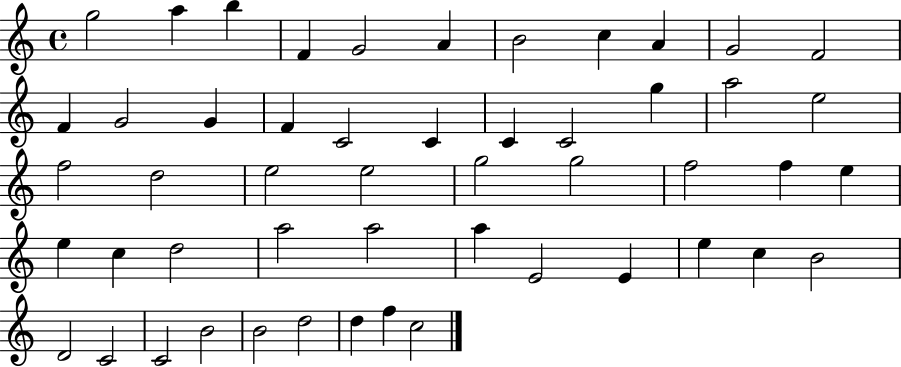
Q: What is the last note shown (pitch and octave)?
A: C5